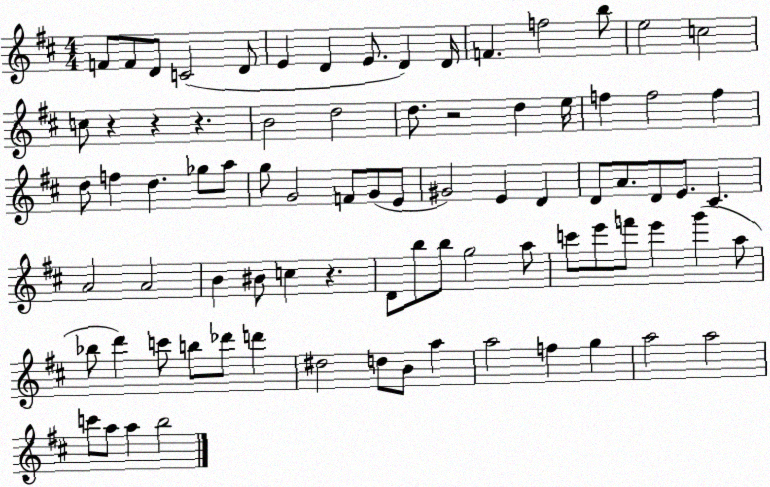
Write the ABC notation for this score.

X:1
T:
M:4/4
L:1/8
K:D
=F =F D (=C4 D | E2 D2 E3/2 D2) D/2 | =F3 =f4 b | e4 =c4 |
=c z2 z2 z3 | B4 d4 | d3/2 z4 d2 e/2 | =f2 =f4 =f2 |
d =f2 d3 _g a | g G4 =F (G E | ^G4) E2 D2 | D A3/2 D E3/2 C3 |
A4 A4 | B2 ^B =c2 z3 | D b b g4 a | =c' e' =f' e'2 (g'2 a |
_b d'2) =c' =b _d' =d'2 | ^d4 =d B a2 | a4 =f2 g2 | a4 a4 |
=c' a a2 b4 |]